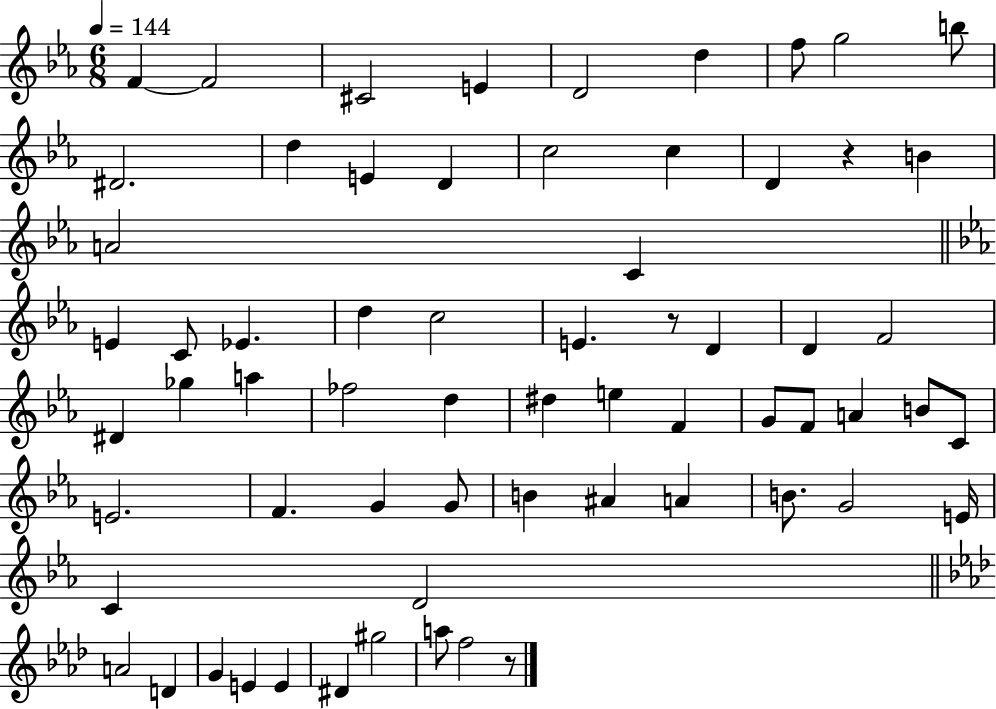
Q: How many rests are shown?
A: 3